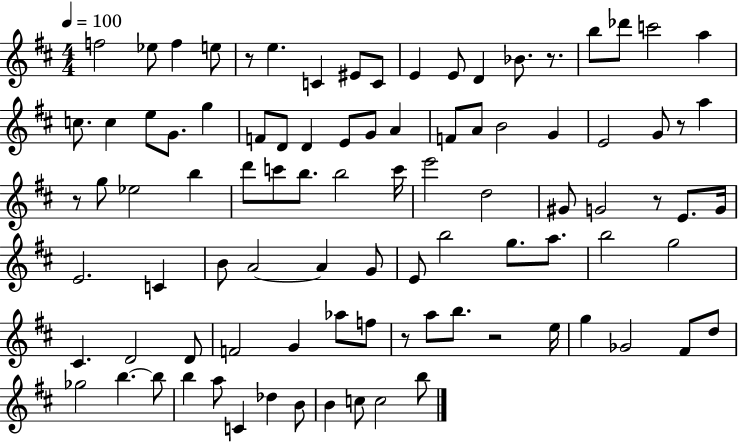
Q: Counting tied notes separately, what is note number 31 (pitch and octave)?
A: G4